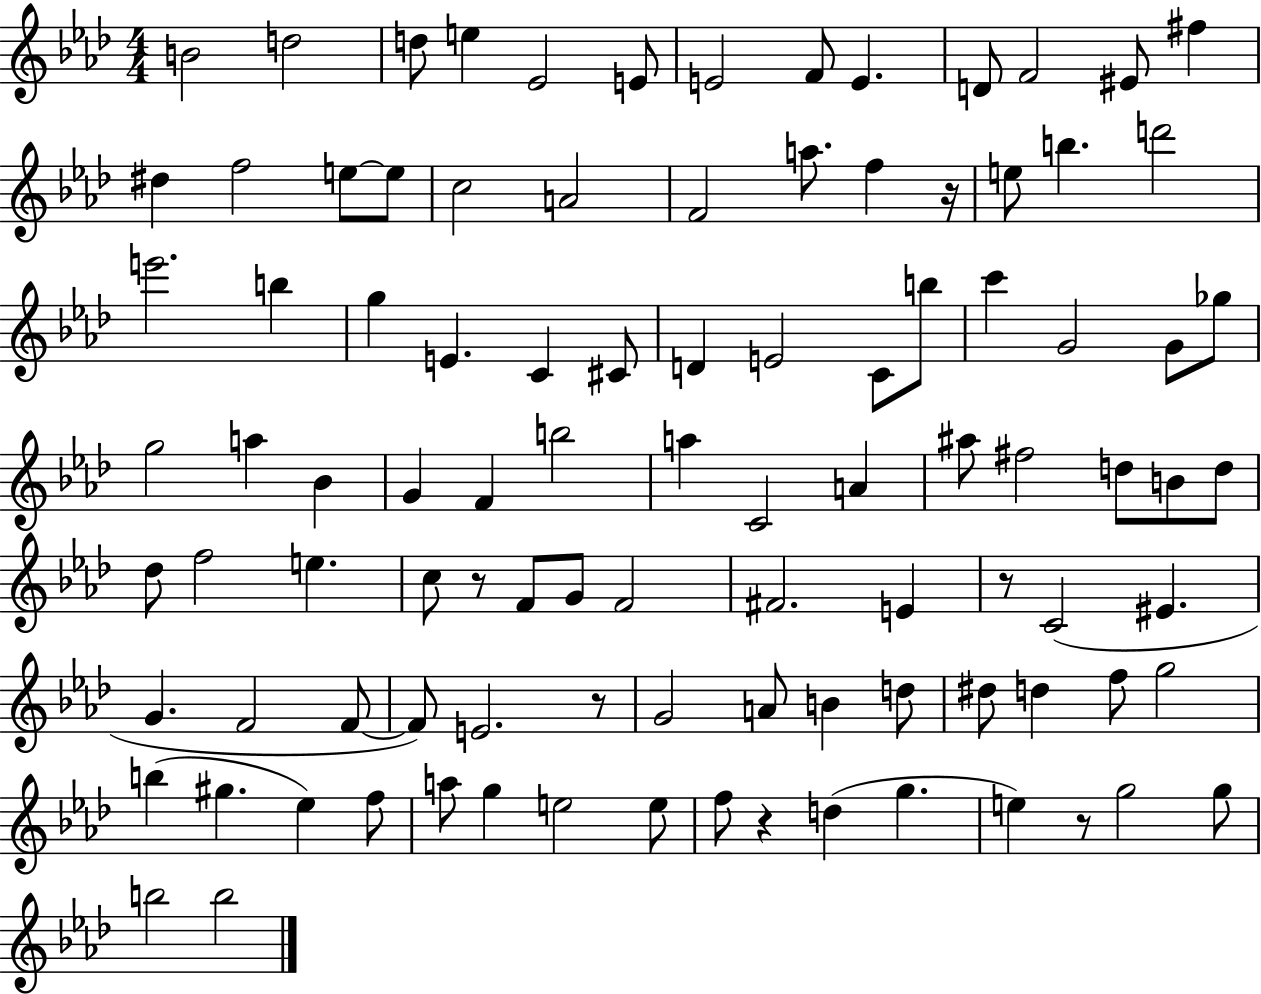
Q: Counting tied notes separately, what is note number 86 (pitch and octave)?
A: F5